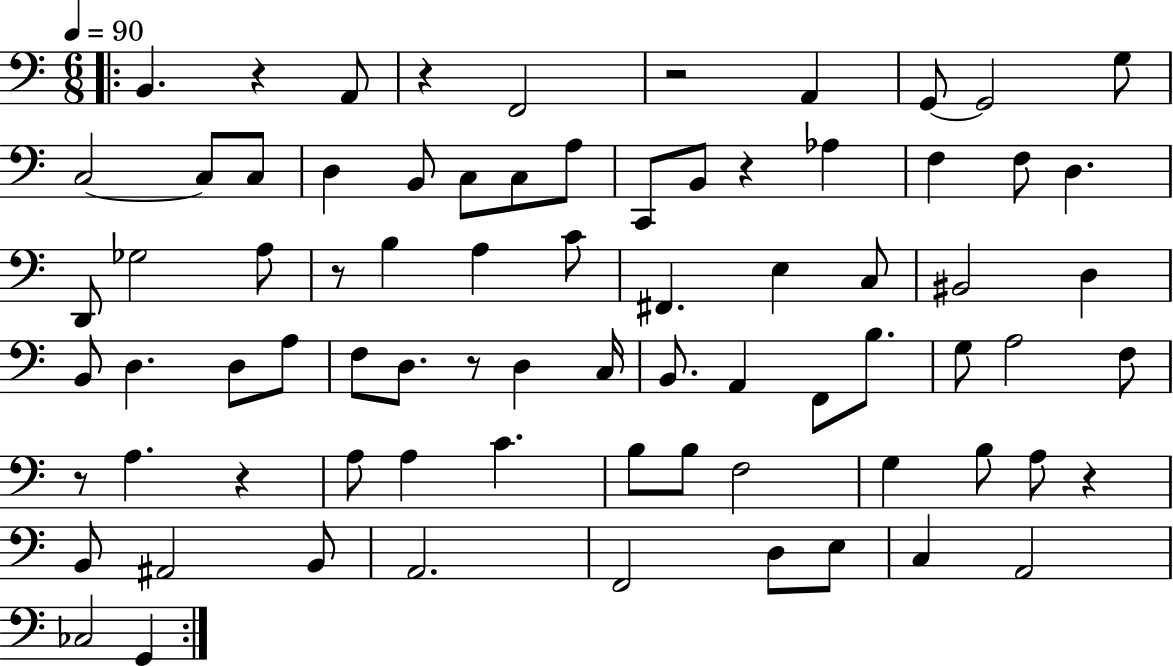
B2/q. R/q A2/e R/q F2/h R/h A2/q G2/e G2/h G3/e C3/h C3/e C3/e D3/q B2/e C3/e C3/e A3/e C2/e B2/e R/q Ab3/q F3/q F3/e D3/q. D2/e Gb3/h A3/e R/e B3/q A3/q C4/e F#2/q. E3/q C3/e B#2/h D3/q B2/e D3/q. D3/e A3/e F3/e D3/e. R/e D3/q C3/s B2/e. A2/q F2/e B3/e. G3/e A3/h F3/e R/e A3/q. R/q A3/e A3/q C4/q. B3/e B3/e F3/h G3/q B3/e A3/e R/q B2/e A#2/h B2/e A2/h. F2/h D3/e E3/e C3/q A2/h Cb3/h G2/q